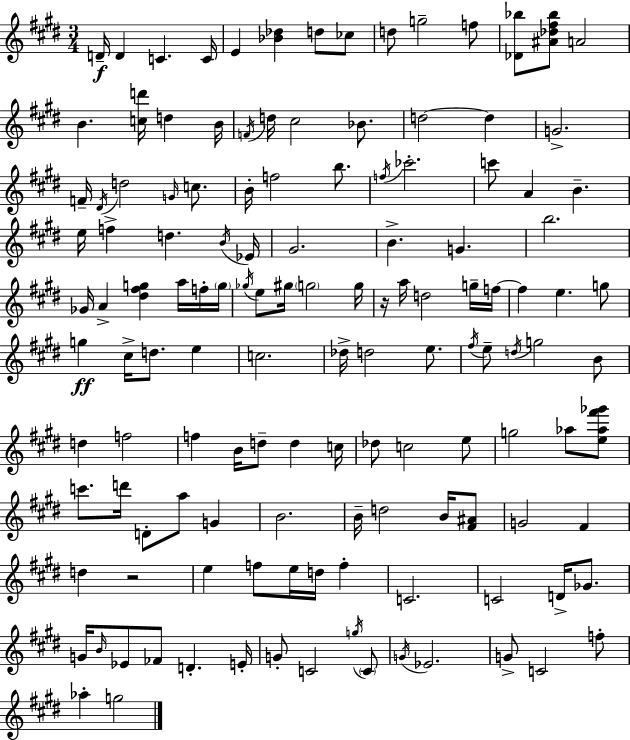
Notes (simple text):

D4/s D4/q C4/q. C4/s E4/q [Bb4,Db5]/q D5/e Cb5/e D5/e G5/h F5/e [Db4,Bb5]/e [A#4,Db5,F#5,Bb5]/e A4/h B4/q. [C5,D6]/s D5/q B4/s {F4/s} D5/s C#5/h Bb4/e. D5/h D5/q G4/h. F4/s {D#4/s} D5/h {G4/s} C5/e. B4/s F5/h B5/e. {F5/s} Cb6/h. C6/e A4/q B4/q. E5/s F5/q D5/q. {B4/s} Eb4/s G#4/h. B4/q. G4/q. B5/h. Gb4/s A4/q [D#5,F#5,G5]/q A5/s F5/s G5/s {Gb5/s} E5/e G#5/s G5/h G5/s R/s A5/s D5/h G5/s F5/s F5/q E5/q. G5/e G5/q C#5/s D5/e. E5/q C5/h. Db5/s D5/h E5/e. {F#5/s} E5/e {D5/s} G5/h B4/e D5/q F5/h F5/q B4/s D5/e D5/q C5/s Db5/e C5/h E5/e G5/h Ab5/e [E5,Ab5,F#6,Gb6]/e C6/e. D6/s D4/e A5/e G4/q B4/h. B4/s D5/h B4/s [F#4,A#4]/e G4/h F#4/q D5/q R/h E5/q F5/e E5/s D5/s F5/q C4/h. C4/h D4/s Gb4/e. G4/s {B4/s} Eb4/e Fb4/e D4/q. E4/s G4/e C4/h {G5/s} C4/e {G4/s} Eb4/h. G4/e C4/h F5/e Ab5/q G5/h